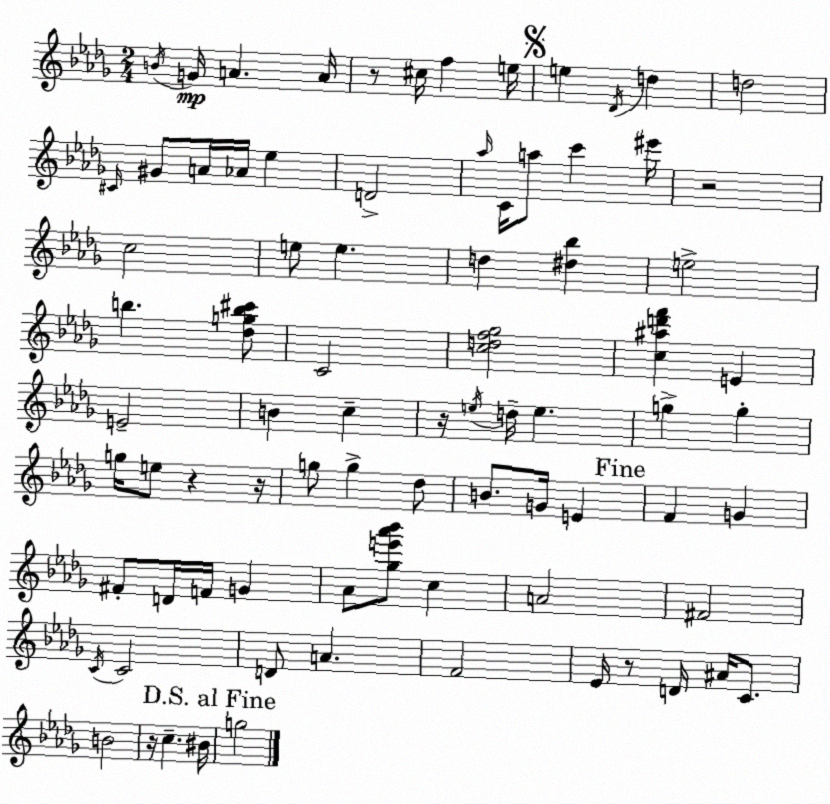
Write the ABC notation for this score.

X:1
T:
M:2/4
L:1/8
K:Bbm
{/=B/2} !mp!=G/2 =A3 =A/2 | z ^c/2 f2 =e/2 !segno!| =e2 {/D/2} =d2 | =d4 |
{^C/2} ^G =A/2 _A/2 e2 | !accent!=D4 | {a/2} C/2 =a c'2 ^e'/2 | z4 |
c4 | =e =e3 | =d2 [^db]2 | !accent!=e4 |
=b3 [d=g=b^c'] | C4 | [c=dfg]4 | [c^a=d'f']2 =E2 |
!tenuto!=E4 | =B2 !tenuto!c2 | z/2 {/=e/2} !tenuto!=d/2 =e3 | !accent!=g2 .=g2 |
=g/2 =e z2 z/2 | =g !accent!=g2 d | =B3/2 =G/2 =E2 "^Fine"| F2 =G2 |
.^F =D/2 =F/2 =G2 | A [g=e'a'b'] c2 | =A4 | ^F4 |
{/C/2} C4 | =D =A3 | F4 | E/2 z =D/2 ^A/2 C3/2 |
=B4 | z/2 !tenuto!c3 ^B/2 | =g4 "^D.S. al Fine"|]